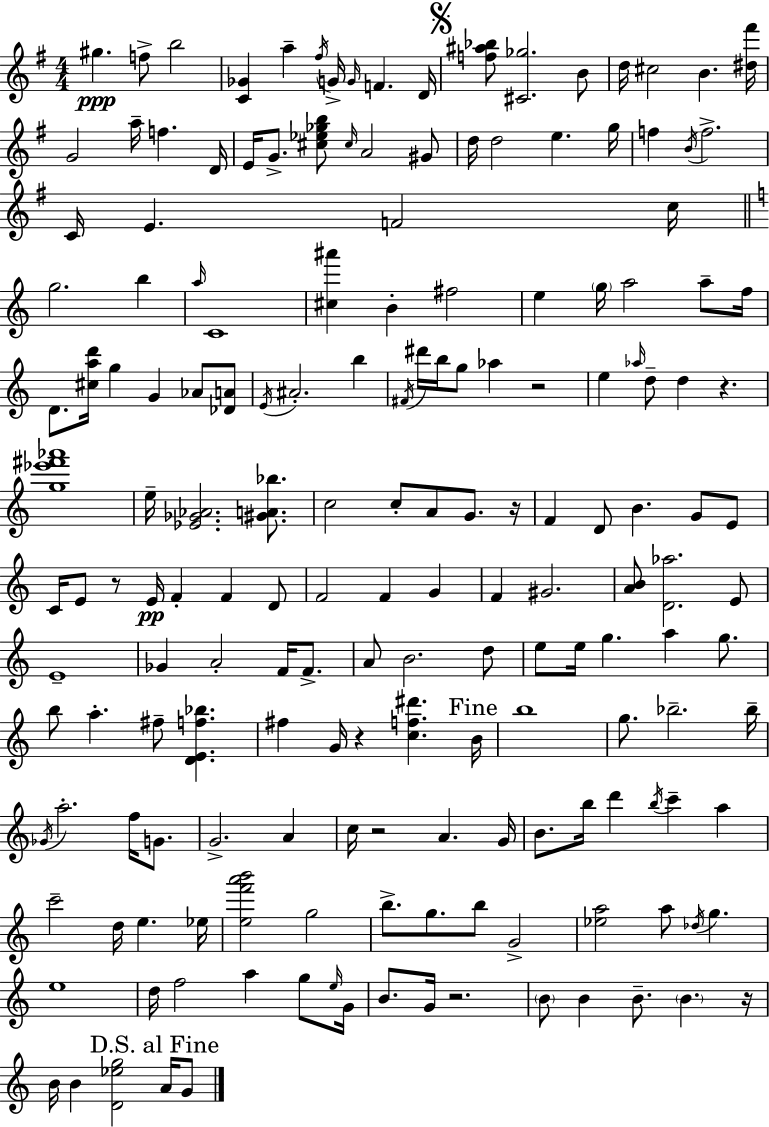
G#5/q. F5/e B5/h [C4,Gb4]/q A5/q {F#5/s} G4/s {G4/s} F4/q. D4/s [F5,A#5,Bb5]/e [C#4,Gb5]/h. B4/e D5/s C#5/h B4/q. [D#5,F#6]/s G4/h A5/s F5/q. D4/s E4/s G4/e. [C#5,Eb5,Gb5,B5]/e {C#5/s} A4/h G#4/e D5/s D5/h E5/q. G5/s F5/q {B4/s} F5/h. C4/s E4/q. F4/h C5/s G5/h. B5/q {A5/s} C4/w [C#5,A#6]/q B4/q F#5/h E5/q G5/s A5/h A5/e F5/s D4/e. [C#5,A5,D6]/s G5/q G4/q Ab4/e [Db4,A4]/e {E4/s} A#4/h. B5/q {F#4/s} D#6/s B5/s G5/e Ab5/q R/h E5/q {Ab5/s} D5/e D5/q R/q. [G5,Eb6,F#6,Ab6]/w E5/s [Eb4,Gb4,Ab4]/h. [G#4,A4,Bb5]/e. C5/h C5/e A4/e G4/e. R/s F4/q D4/e B4/q. G4/e E4/e C4/s E4/e R/e E4/s F4/q F4/q D4/e F4/h F4/q G4/q F4/q G#4/h. [A4,B4]/e [D4,Ab5]/h. E4/e E4/w Gb4/q A4/h F4/s F4/e. A4/e B4/h. D5/e E5/e E5/s G5/q. A5/q G5/e. B5/e A5/q. F#5/e [D4,E4,F5,Bb5]/q. F#5/q G4/s R/q [C5,F5,D#6]/q. B4/s B5/w G5/e. Bb5/h. Bb5/s {Gb4/s} A5/h. F5/s G4/e. G4/h. A4/q C5/s R/h A4/q. G4/s B4/e. B5/s D6/q {B5/s} C6/q A5/q C6/h D5/s E5/q. Eb5/s [E5,F6,A6,B6]/h G5/h B5/e. G5/e. B5/e G4/h [Eb5,A5]/h A5/e {Db5/s} G5/q. E5/w D5/s F5/h A5/q G5/e {E5/s} G4/s B4/e. G4/s R/h. B4/e B4/q B4/e. B4/q. R/s B4/s B4/q [D4,Eb5,G5]/h A4/s G4/e